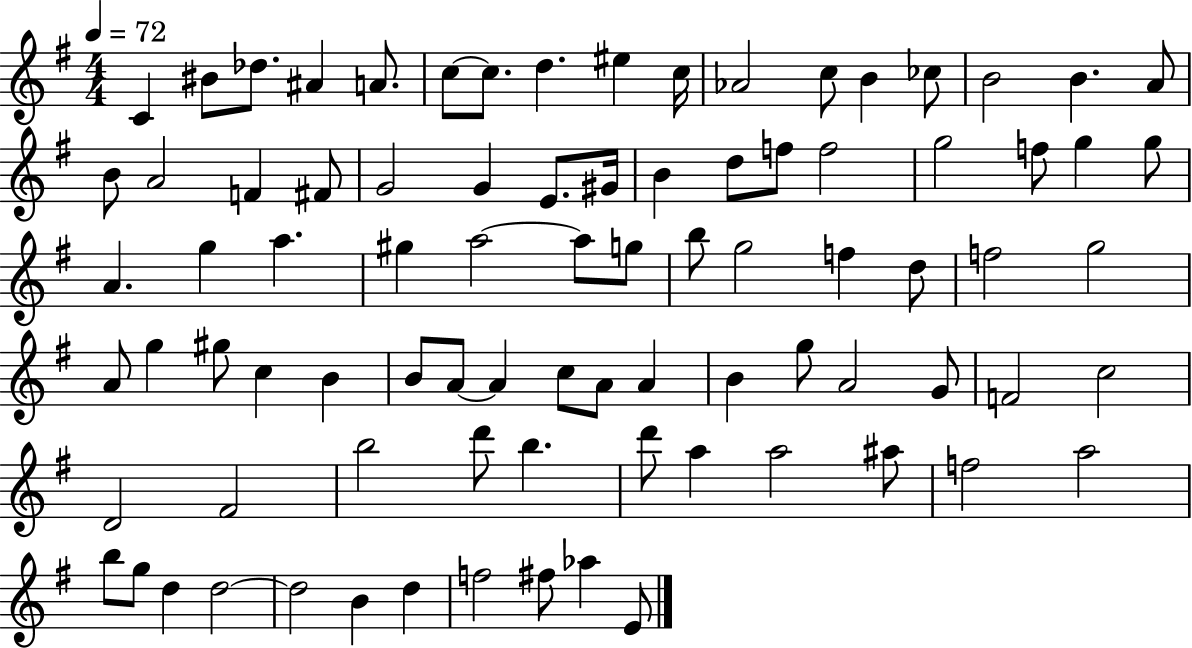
C4/q B#4/e Db5/e. A#4/q A4/e. C5/e C5/e. D5/q. E#5/q C5/s Ab4/h C5/e B4/q Cb5/e B4/h B4/q. A4/e B4/e A4/h F4/q F#4/e G4/h G4/q E4/e. G#4/s B4/q D5/e F5/e F5/h G5/h F5/e G5/q G5/e A4/q. G5/q A5/q. G#5/q A5/h A5/e G5/e B5/e G5/h F5/q D5/e F5/h G5/h A4/e G5/q G#5/e C5/q B4/q B4/e A4/e A4/q C5/e A4/e A4/q B4/q G5/e A4/h G4/e F4/h C5/h D4/h F#4/h B5/h D6/e B5/q. D6/e A5/q A5/h A#5/e F5/h A5/h B5/e G5/e D5/q D5/h D5/h B4/q D5/q F5/h F#5/e Ab5/q E4/e